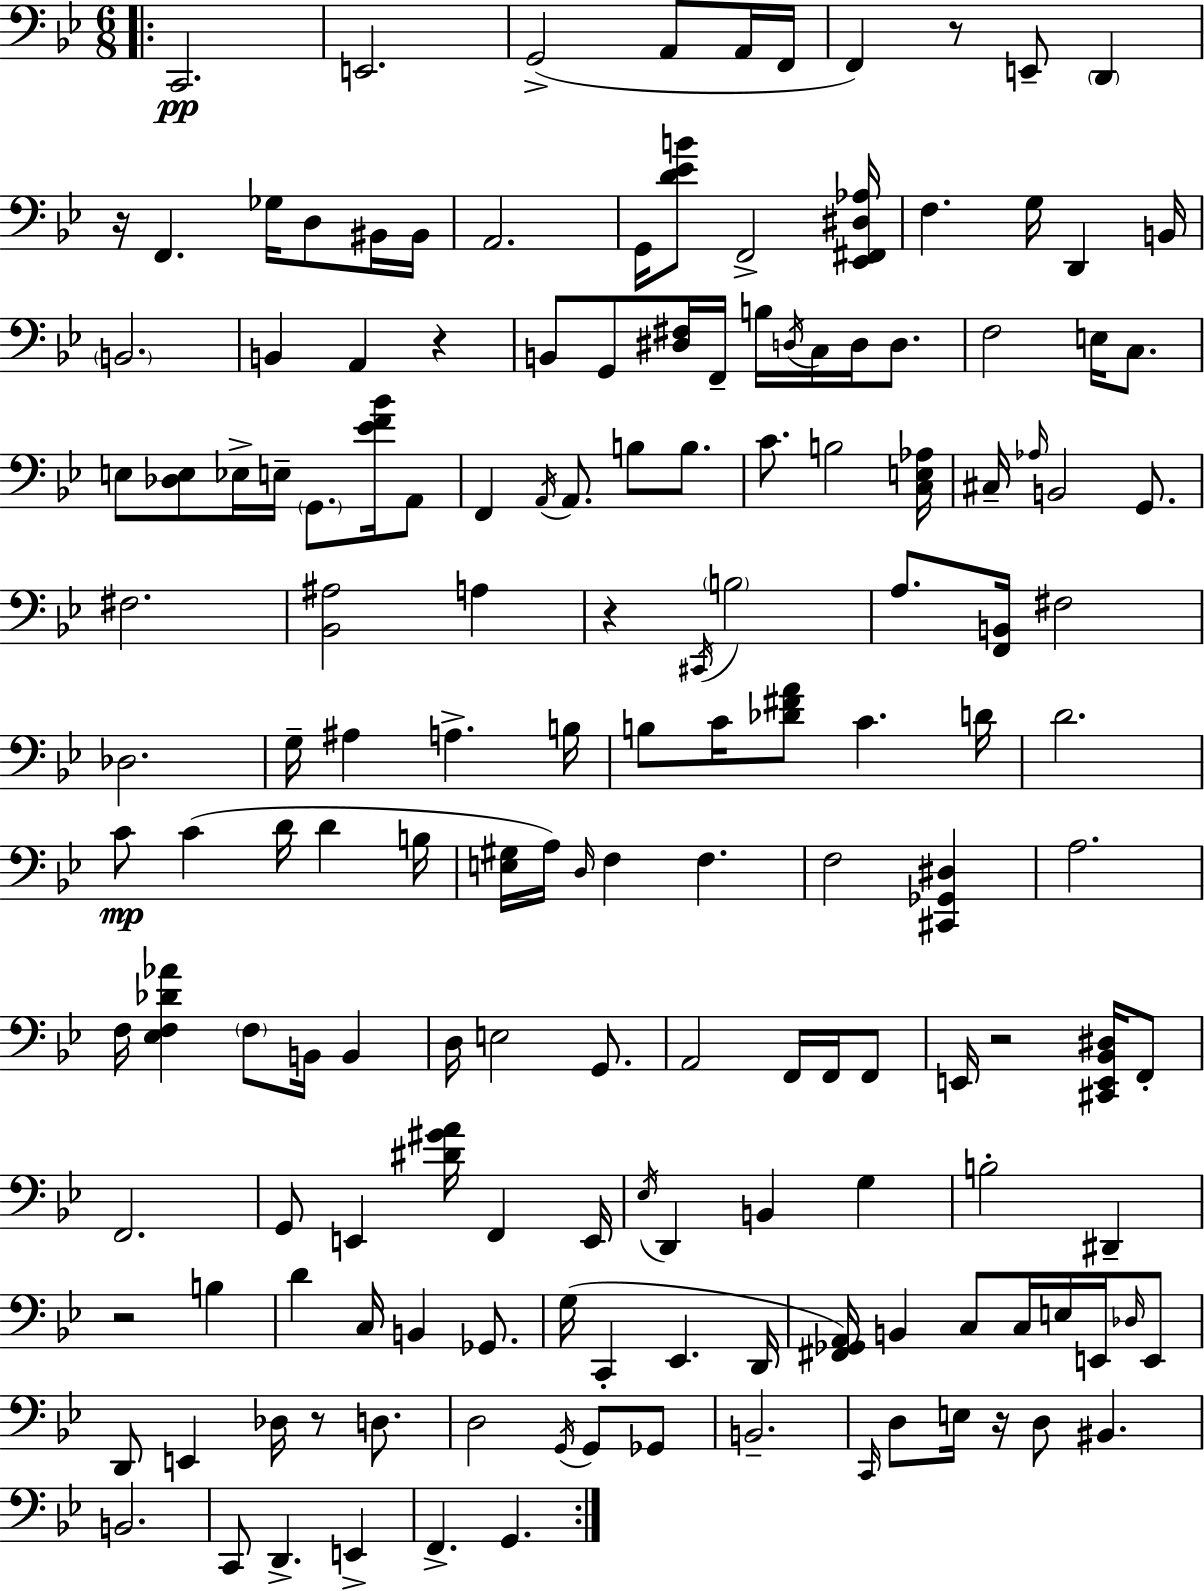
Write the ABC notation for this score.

X:1
T:
M:6/8
L:1/8
K:Gm clef=bass
|: !pp!C,,6 | =E,,6 | (!accent!G,,4 A,, A,,/2 F,,/2 | F,,2) z !tenuto!=E,, D,,2 |
z/2 F,,3 _G,/2 D, ^B,,/2 ^B,,/2 | A,,6 | G,,/2 [DE=B] !accent!F,,4 [E,,^F,,^D,_A,]/2 | F,3 G,/2 D,,2 =B,,/2 |
=B,,6 | =B,,2 A,,2 z2 | =B,, G,, [^D,^F,]/2 !tenuto!=F,,/2 =B,/2 {/=D,/2} C,/2 =D,/2 =D,3/2 | F,4 =E,/2 C,3/2 |
=E, [_D,=E,] !accent!_E,/2 !tenuto!=E,/2 G,,3/2 [_EFB]/2 A,, | F,,2 {/A,,/2} A,,3/2 =B, =B,3/2 | C3/2 =B,4 [C,=E,_A,]/2 | !tenuto!^C,/2 {_A,/2} =B,,4 G,,3/2 |
^F,6 | [B,,^A,]4 =A,2 | z2 {/^C,,/2} =B,4 | A,3/2 [F,,=B,,]/2 ^F,4 |
_D,6 | !tenuto!G,/2 ^A,2 !accent!=A,3 =B,/2 | =B, C/2 [_D^FA] C3 =D/2 | D6 |
!mp!C (C2 D/2 D2 =B,/2 | [=E,^G,]/2 A,/2) {D,/2} F,2 F,3 | F,4 [^C,,_G,,^D,]2 | A,6 |
F,/2 [E,F,_D_A]2 F, =B,,/2 =B,,2 | D,/2 =E,4 G,,3/2 | A,,4 F,,/2 F,,/2 F,, | =E,,/2 z4 [^C,,=E,,B,,^D,]/2 .F,, |
F,,6 | G,, =E,,2 [^D^GA]/2 F,,2 =E,,/2 | {/E,/2} D,,2 =B,,2 G,2 | .=B,4 !tenuto!^D,,2 |
z4 =B,2 | D2 C,/2 =B,,2 _G,,3/2 | (G,/2 .C,,2 E,,3 D,,/2 | [^F,,_G,,A,,]/2) =B,,2 C, C,/2 =E,/2 =E,,/2 {_D,/2} =E,, |
D,, =E,,2 _D,/2 z =D,3/2 | D,4 {/G,,/2} G,, _G,, | !tenuto!=B,,6 | {C,,/2} D, =E,/2 z/2 D, ^B,,3 |
=B,,6 | C,, !accent!D,,3 !accent!=E,,2 | !accent!F,,3 G,,3 :|